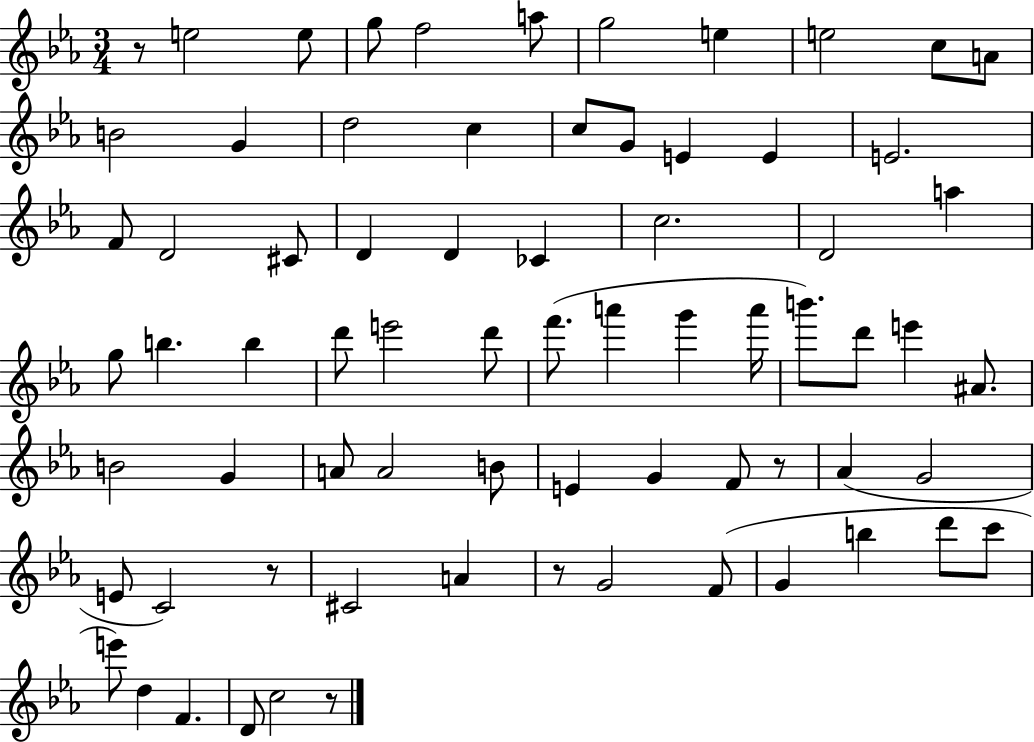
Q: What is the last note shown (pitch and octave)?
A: C5